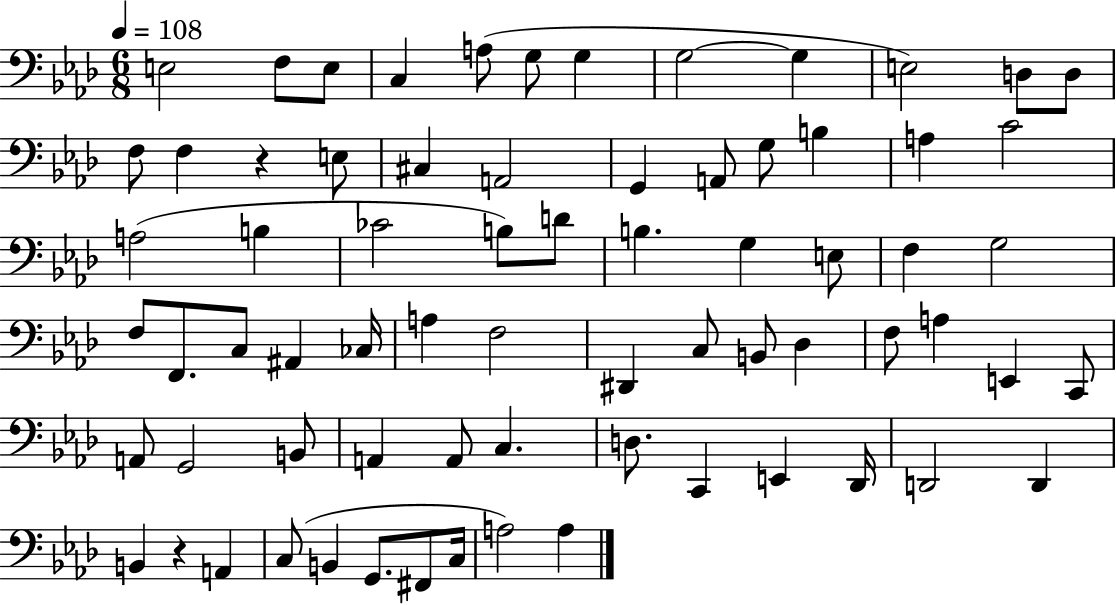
X:1
T:
M:6/8
L:1/8
Q:1/4=108
K:Ab clef=bass
=E,4 F, =E, | C,2 (=A, G, G,2 | G,4- G,2 | =E,4) =D, =D, |
F, F,2 z2 =E, | ^C,2 =A,,4 | G,,2 =A,, G, =B,2 | =A,2 C4 |
(=A,4 =B,2 | _C4 =B,) =D | =B,3 G,2 =E, | F,2 G,4 |
F, F,,3/2 C, ^A,,2 _C,/2 | =A,2 F,4 | ^D,,2 C, =B,, _D,2 | F, =A,2 =E,,2 C,, |
=A,, G,,4 =B,, | =A,,2 =A,, C,3 | =D,3/2 C,,2 =E,,2 _D,,/2 | =D,,4 =D,,2 |
=B,,2 z2 =A,,2 | (C, =B,,2 G,,3/2 ^F,, C,/2 | =A,4) =A,2 |]